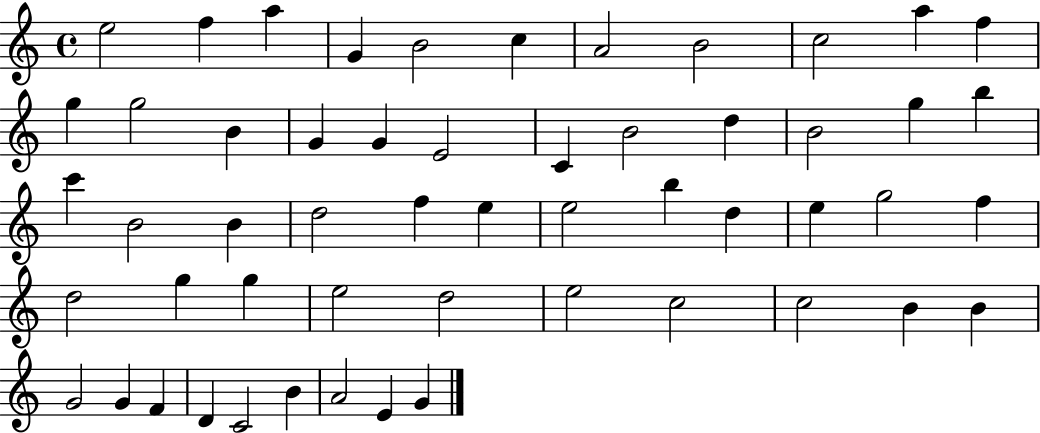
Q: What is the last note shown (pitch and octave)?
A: G4